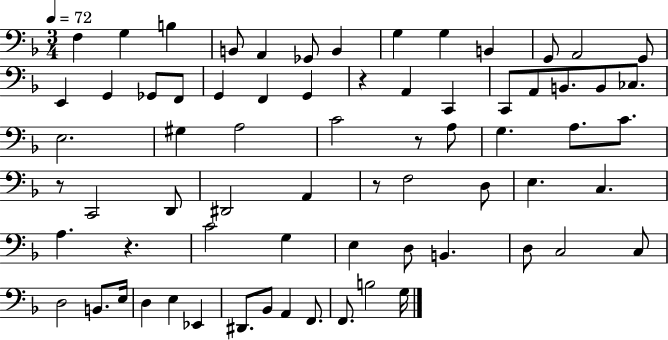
{
  \clef bass
  \numericTimeSignature
  \time 3/4
  \key f \major
  \tempo 4 = 72
  f4 g4 b4 | b,8 a,4 ges,8 b,4 | g4 g4 b,4 | g,8 a,2 g,8 | \break e,4 g,4 ges,8 f,8 | g,4 f,4 g,4 | r4 a,4 c,4 | c,8 a,8 b,8. b,8 ces8. | \break e2. | gis4 a2 | c'2 r8 a8 | g4. a8. c'8. | \break r8 c,2 d,8 | dis,2 a,4 | r8 f2 d8 | e4. c4. | \break a4. r4. | c'2 g4 | e4 d8 b,4. | d8 c2 c8 | \break d2 b,8. e16 | d4 e4 ees,4 | dis,8. bes,8 a,4 f,8. | f,8. b2 g16 | \break \bar "|."
}